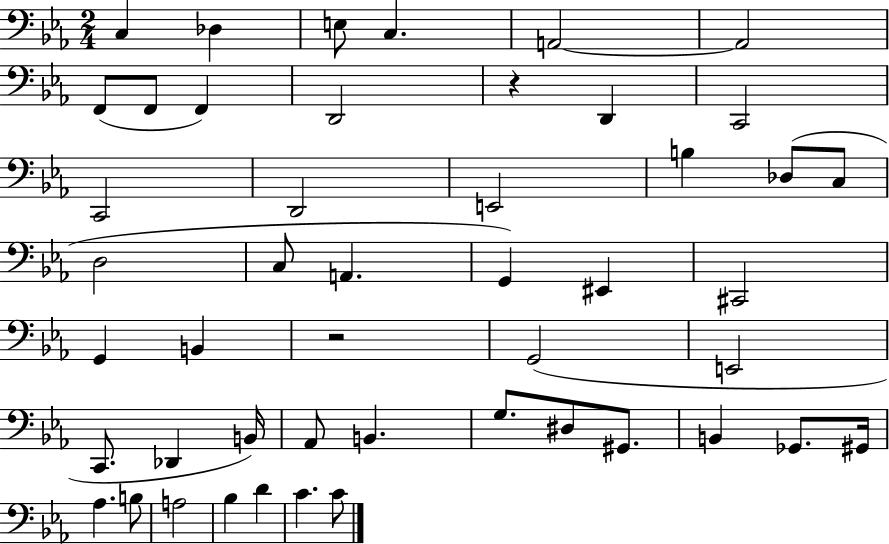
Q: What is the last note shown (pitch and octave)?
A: C4